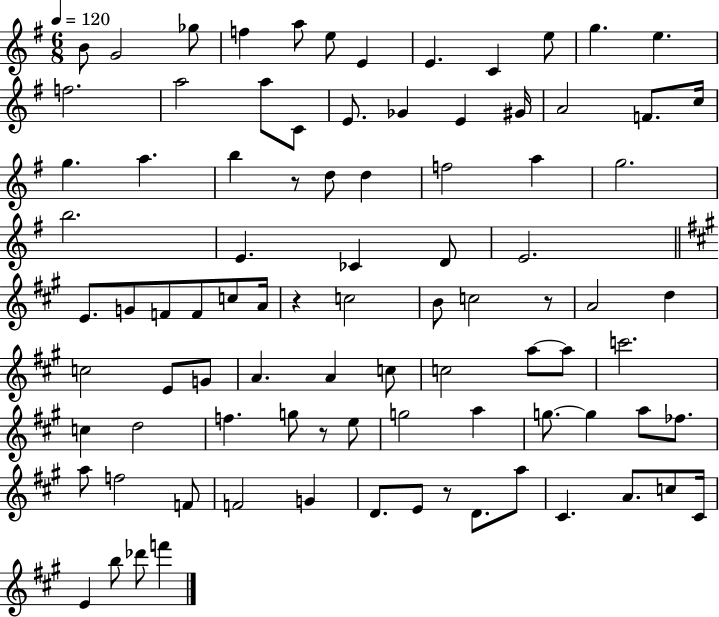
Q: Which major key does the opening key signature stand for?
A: G major